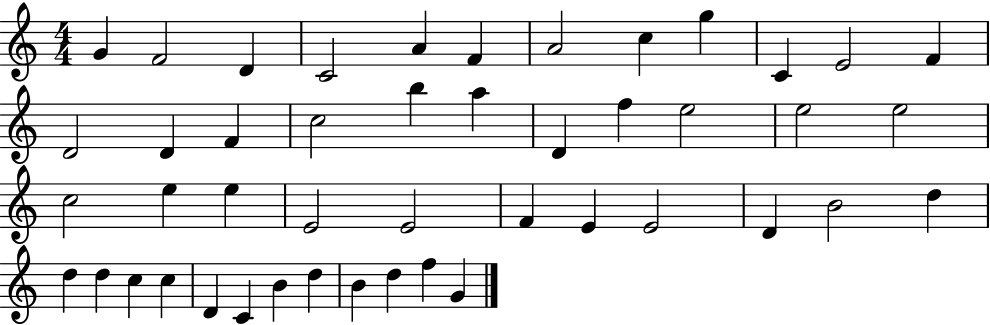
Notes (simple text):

G4/q F4/h D4/q C4/h A4/q F4/q A4/h C5/q G5/q C4/q E4/h F4/q D4/h D4/q F4/q C5/h B5/q A5/q D4/q F5/q E5/h E5/h E5/h C5/h E5/q E5/q E4/h E4/h F4/q E4/q E4/h D4/q B4/h D5/q D5/q D5/q C5/q C5/q D4/q C4/q B4/q D5/q B4/q D5/q F5/q G4/q